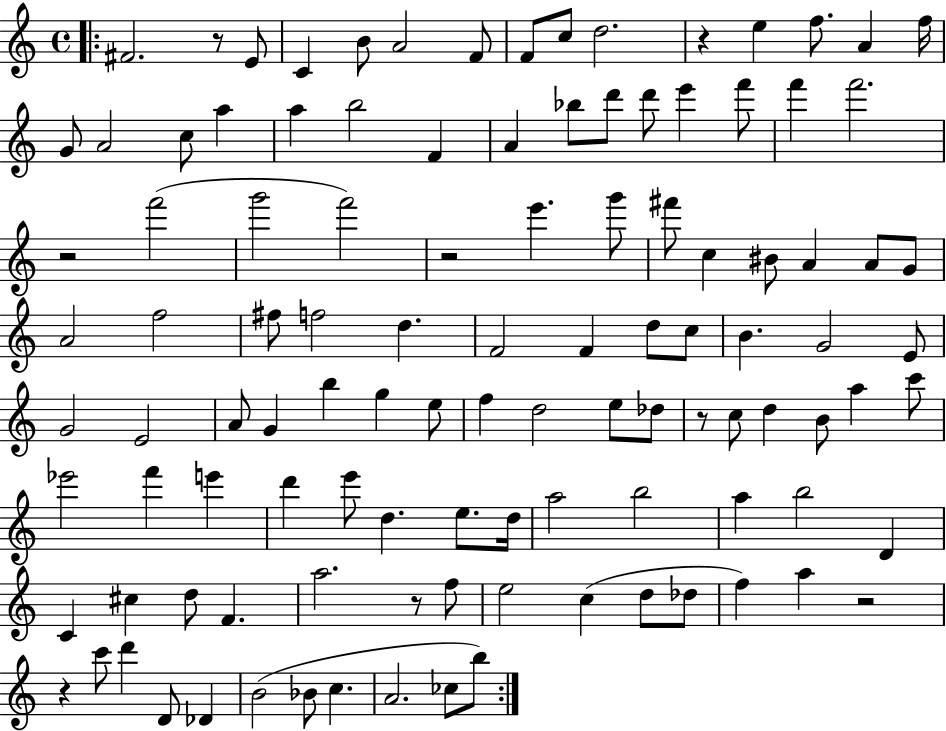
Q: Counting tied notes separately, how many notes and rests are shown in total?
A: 110